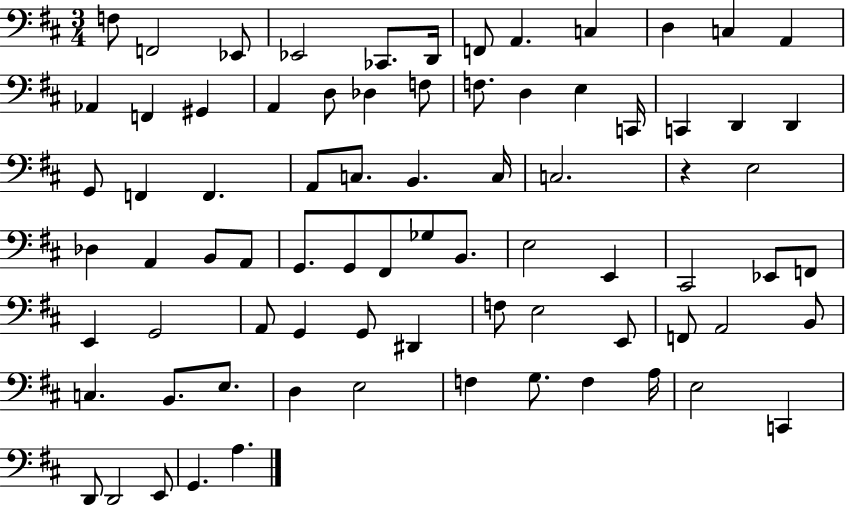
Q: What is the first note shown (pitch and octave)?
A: F3